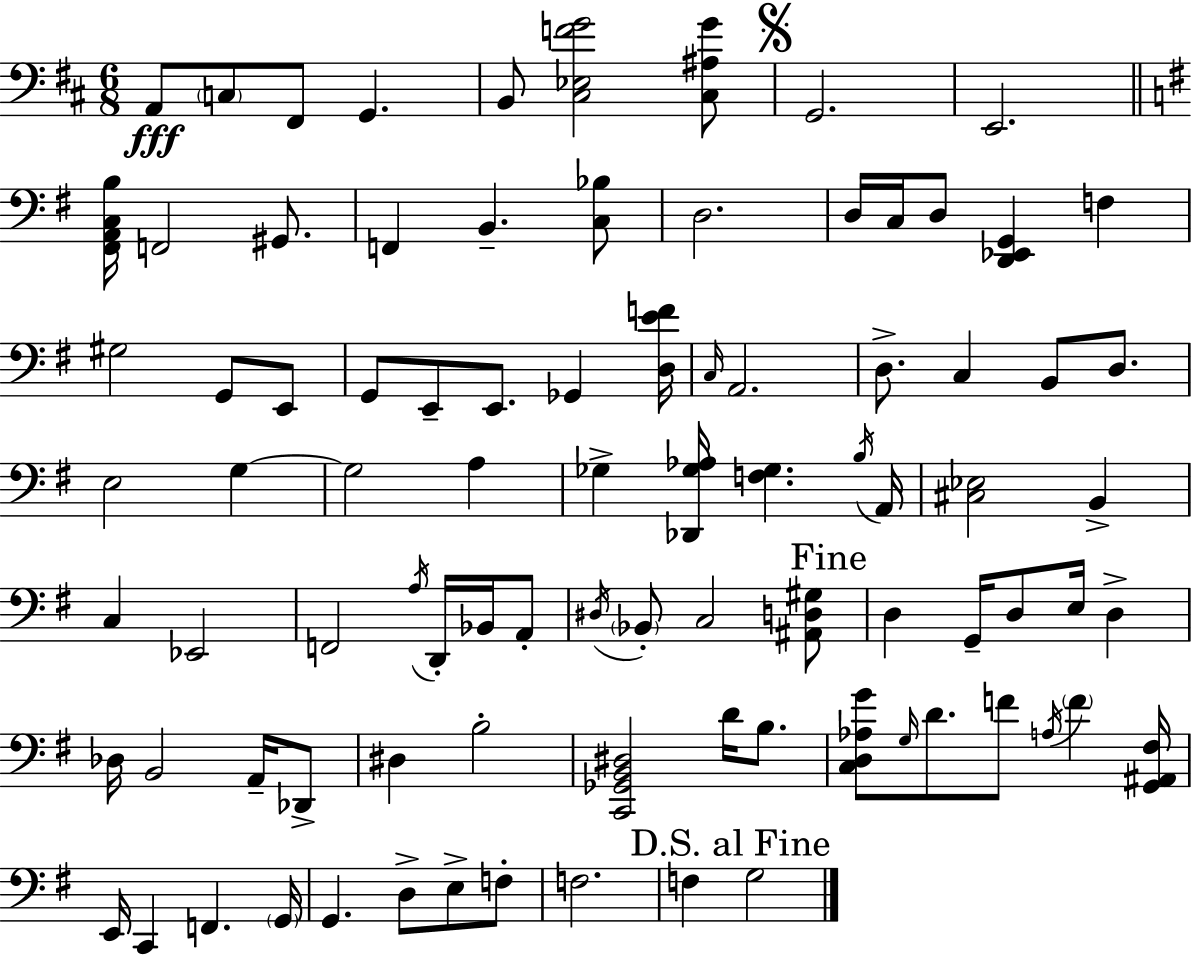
A2/e C3/e F#2/e G2/q. B2/e [C#3,Eb3,F4,G4]/h [C#3,A#3,G4]/e G2/h. E2/h. [F#2,A2,C3,B3]/s F2/h G#2/e. F2/q B2/q. [C3,Bb3]/e D3/h. D3/s C3/s D3/e [D2,Eb2,G2]/q F3/q G#3/h G2/e E2/e G2/e E2/e E2/e. Gb2/q [D3,E4,F4]/s {C3/s} A2/h. D3/e. C3/q B2/e D3/e. E3/h G3/q G3/h A3/q Gb3/q [Db2,Gb3,Ab3]/s [F3,Gb3]/q. {B3/s} A2/s [C#3,Eb3]/h B2/q C3/q Eb2/h F2/h {A3/s} D2/s Bb2/s A2/e {D#3/s} Bb2/e C3/h [A#2,D3,G#3]/e D3/q G2/s D3/e E3/s D3/q Db3/s B2/h A2/s Db2/e D#3/q B3/h [C2,Gb2,B2,D#3]/h D4/s B3/e. [C3,D3,Ab3,G4]/e {G3/s} D4/e. F4/e {A3/s} F4/q [G2,A#2,F#3]/s E2/s C2/q F2/q. G2/s G2/q. D3/e E3/e F3/e F3/h. F3/q G3/h